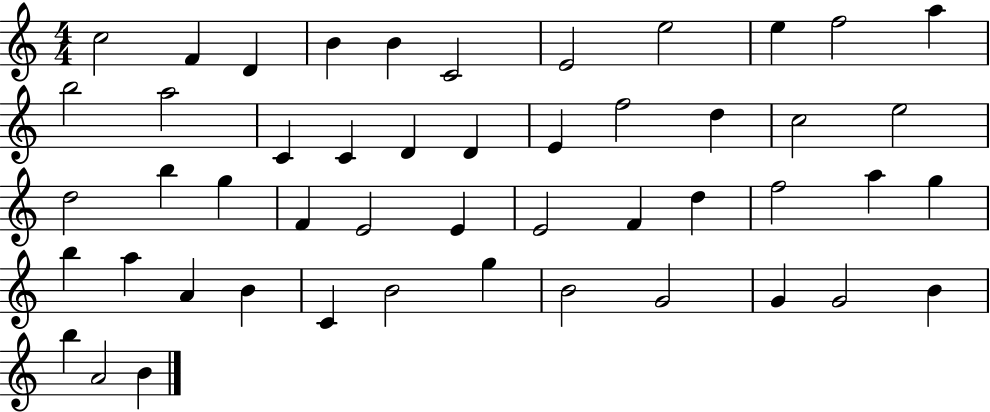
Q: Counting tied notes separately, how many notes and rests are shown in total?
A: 49